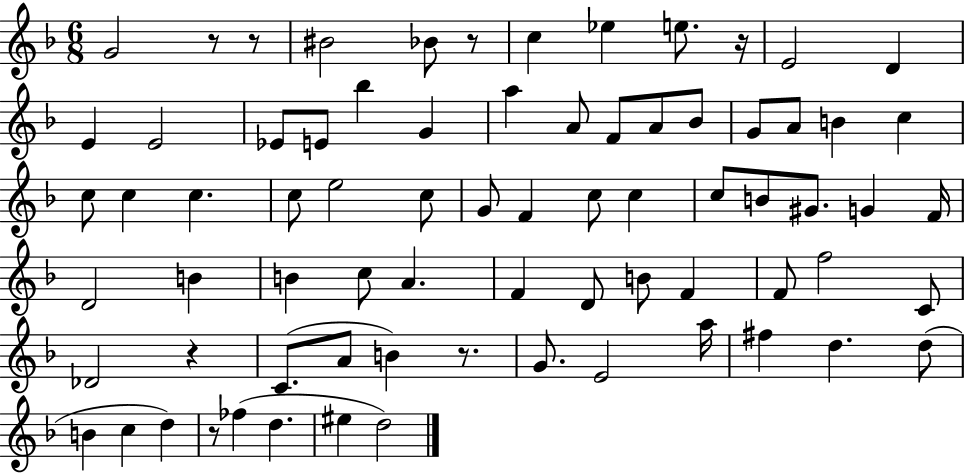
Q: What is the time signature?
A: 6/8